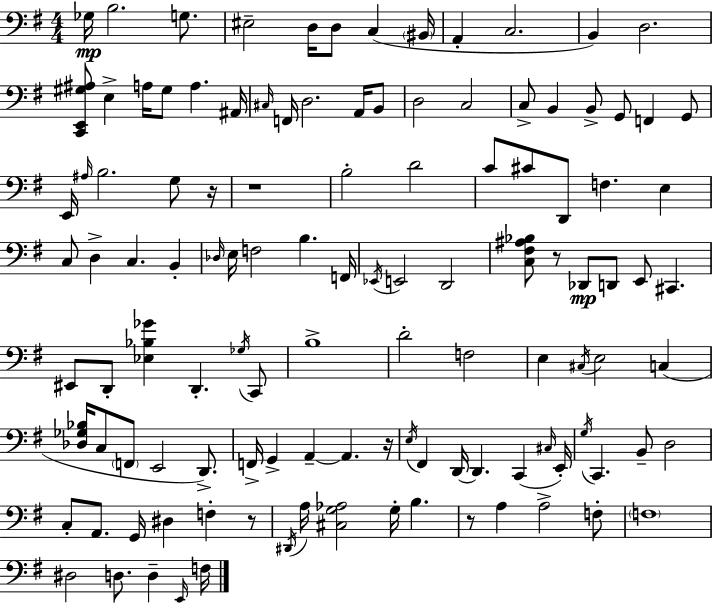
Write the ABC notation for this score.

X:1
T:
M:4/4
L:1/8
K:Em clef=bass
!mp!_G,/2 B,6 =G,3/2 | !tenuto!^E,4 D,/2 D, (C,2 ^B,,/2 | .A,,2 C,6 | B,,2) D,6 |
[C,,E,,^G,^A,] !accent!E,2 =A,/2 ^G, =A,3 ^A,,/2 | {^C,/2} =F,,/2 D,6 A,,/2 B,, | D,4 C,4 | !accent!C, B,,2 !accent!B,, G,, =F,,2 G,, |
E,,/2 {^A,/2} B,6 G, z/2 | z8 | .B,4 D4 | C ^C D,, =F,3 E,2 |
C, !accent!D,2 C,3 .B,,2 | {_D,/2} E,/2 =F,4 B,3 =F,,/2 | {/_E,,/2} =E,,4 D,,4 | [C,F,^A,_B,] z !mp!_D,, =D,, E,, ^C,,3 |
^E,, .D,, [_E,_B,_G]2 .D,,3 {/_G,/2} C,, | !accent!B,8 | .D4 =F,4 | E,2 {/^C,/2} E,4 (=C,2 |
[_D,_G,_B,]/2 C, =F,, E,,4 !accent!=D,,3/2) | !accent!=F,,/2 !accent!G,,2 !tenuto!A,,2- A,,3 z/2 | {/E,/2} F,,2 D,,/2- D,,3 (C,,2 {^C,/2} .E,,/2) | {/G,/2} C,,3 !tenuto!B,, D,4 |
.C, A,,3/2 G,,/2 ^D,2 .=F,2 z | {/^D,,/2} A,/2 [^C,G,_A,]4 .G,/2 B,3 | z A,2 !accent!A,4 .=F, | =F,8 |
^D,4 =D,3/2 !tenuto!=D,2 {E,,/2} =F,/2 |]